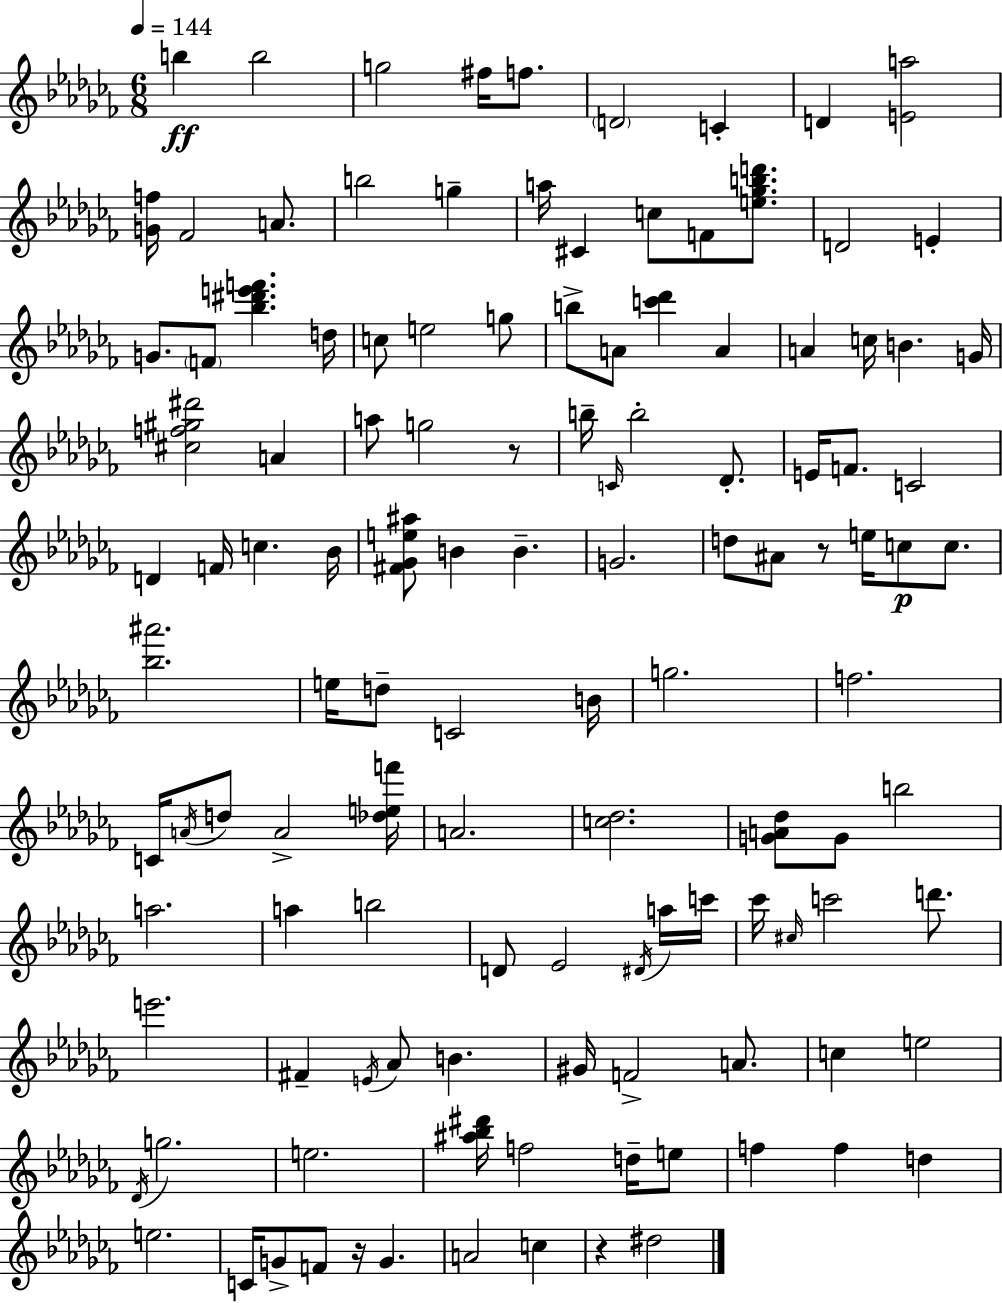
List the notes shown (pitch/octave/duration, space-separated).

B5/q B5/h G5/h F#5/s F5/e. D4/h C4/q D4/q [E4,A5]/h [G4,F5]/s Fb4/h A4/e. B5/h G5/q A5/s C#4/q C5/e F4/e [E5,Gb5,B5,D6]/e. D4/h E4/q G4/e. F4/e [Bb5,D#6,E6,F6]/q. D5/s C5/e E5/h G5/e B5/e A4/e [C6,Db6]/q A4/q A4/q C5/s B4/q. G4/s [C#5,F5,G#5,D#6]/h A4/q A5/e G5/h R/e B5/s {C4/s} B5/h Db4/e. E4/s F4/e. C4/h D4/q F4/s C5/q. Bb4/s [F#4,Gb4,E5,A#5]/e B4/q B4/q. G4/h. D5/e A#4/e R/e E5/s C5/e C5/e. [Bb5,A#6]/h. E5/s D5/e C4/h B4/s G5/h. F5/h. C4/s {A4/s} D5/e A4/h [Db5,E5,F6]/s A4/h. [C5,Db5]/h. [G4,A4,Db5]/e G4/e B5/h A5/h. A5/q B5/h D4/e Eb4/h {D#4/s} A5/s C6/s Cb6/s {C#5/s} C6/h D6/e. E6/h. F#4/q {E4/s} Ab4/e B4/q. G#4/s F4/h A4/e. C5/q E5/h {Db4/s} G5/h. E5/h. [A#5,Bb5,D#6]/s F5/h D5/s E5/e F5/q F5/q D5/q E5/h. C4/s G4/e F4/e R/s G4/q. A4/h C5/q R/q D#5/h